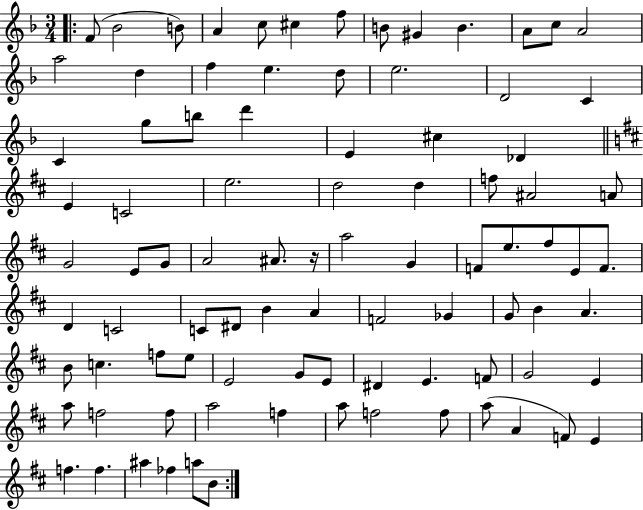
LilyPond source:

{
  \clef treble
  \numericTimeSignature
  \time 3/4
  \key f \major
  \repeat volta 2 { \bar ".|:" f'8( bes'2 b'8) | a'4 c''8 cis''4 f''8 | b'8 gis'4 b'4. | a'8 c''8 a'2 | \break a''2 d''4 | f''4 e''4. d''8 | e''2. | d'2 c'4 | \break c'4 g''8 b''8 d'''4 | e'4 cis''4 des'4 | \bar "||" \break \key d \major e'4 c'2 | e''2. | d''2 d''4 | f''8 ais'2 a'8 | \break g'2 e'8 g'8 | a'2 ais'8. r16 | a''2 g'4 | f'8 e''8. fis''8 e'8 f'8. | \break d'4 c'2 | c'8 dis'8 b'4 a'4 | f'2 ges'4 | g'8 b'4 a'4. | \break b'8 c''4. f''8 e''8 | e'2 g'8 e'8 | dis'4 e'4. f'8 | g'2 e'4 | \break a''8 f''2 f''8 | a''2 f''4 | a''8 f''2 f''8 | a''8( a'4 f'8) e'4 | \break f''4. f''4. | ais''4 fes''4 a''8 b'8 | }
}